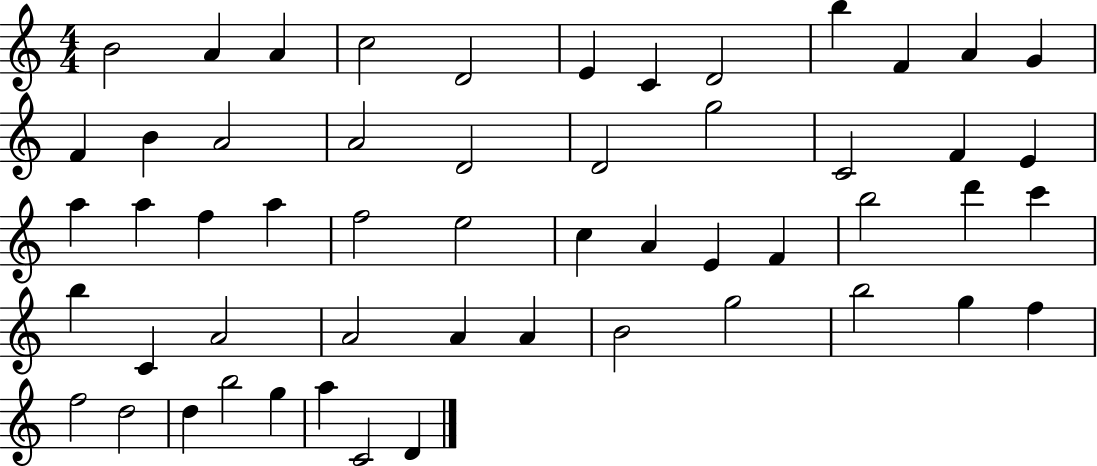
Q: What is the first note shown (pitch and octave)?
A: B4